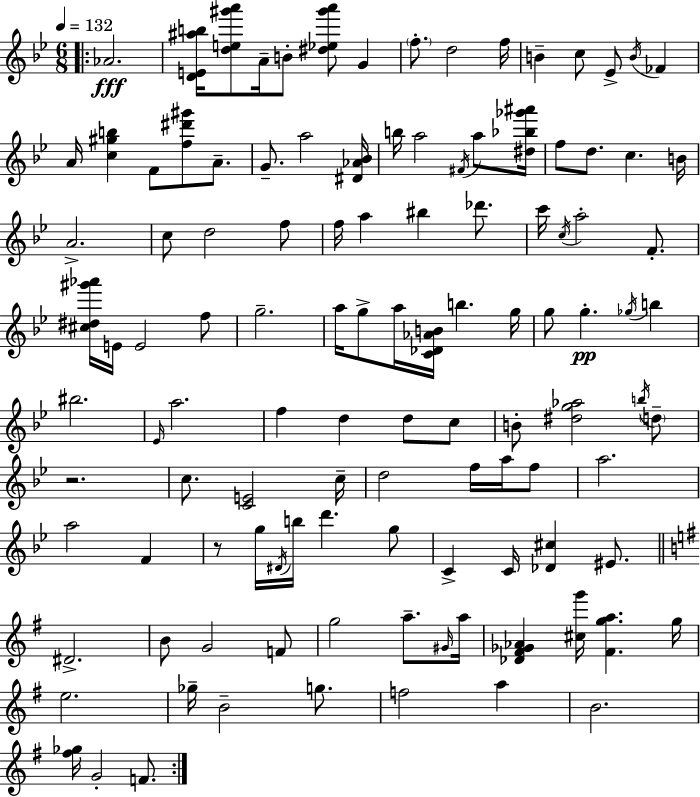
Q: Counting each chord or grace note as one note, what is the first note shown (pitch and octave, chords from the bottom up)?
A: Ab4